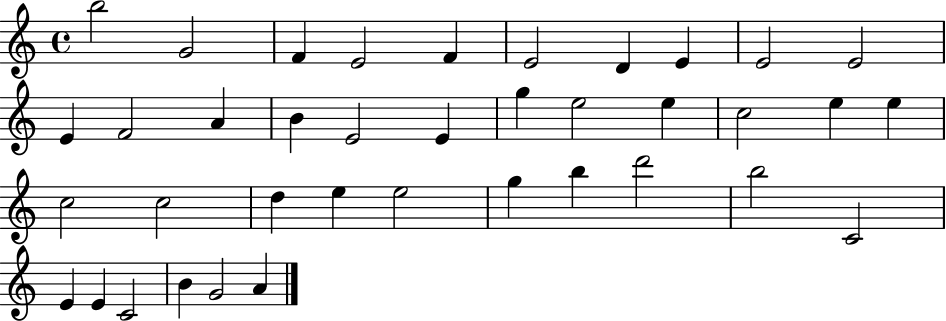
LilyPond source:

{
  \clef treble
  \time 4/4
  \defaultTimeSignature
  \key c \major
  b''2 g'2 | f'4 e'2 f'4 | e'2 d'4 e'4 | e'2 e'2 | \break e'4 f'2 a'4 | b'4 e'2 e'4 | g''4 e''2 e''4 | c''2 e''4 e''4 | \break c''2 c''2 | d''4 e''4 e''2 | g''4 b''4 d'''2 | b''2 c'2 | \break e'4 e'4 c'2 | b'4 g'2 a'4 | \bar "|."
}